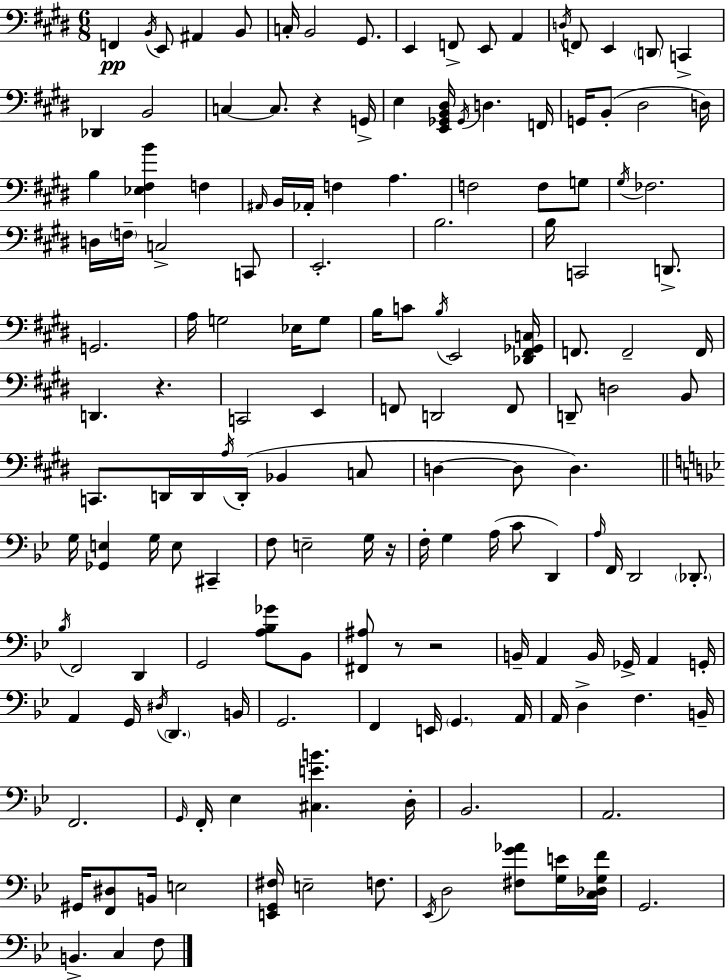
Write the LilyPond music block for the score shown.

{
  \clef bass
  \numericTimeSignature
  \time 6/8
  \key e \major
  f,4\pp \acciaccatura { b,16 } e,8 ais,4 b,8 | c16-. b,2 gis,8. | e,4 f,8-> e,8 a,4 | \acciaccatura { d16 } f,8 e,4 \parenthesize d,8 c,4-> | \break des,4 b,2 | c4~ c8. r4 g,16-> | e4 <e, ges, b, dis>16 \acciaccatura { ges,16 } d4. f,16 | g,16 b,8-.( dis2 d16) | \break b4 <ees fis b'>4 f4 | \grace { ais,16 } b,16 aes,16-. f4 a4. | f2 f8 g8 | \acciaccatura { gis16 } fes2. | \break d16 \parenthesize f16-- c2-> c,8 | e,2.-. | b2. | b16 c,2 d,8.-> | \break g,2. | a16 g2 ees16 g8 | b16 c'8 \acciaccatura { b16 } e,2 <des, fis, ges, c>16 | f,8. f,2-- f,16 | \break d,4. r4. | c,2 e,4 | f,8 d,2 f,8 | d,8-- d2 b,8 | \break c,8. d,16 d,16 \acciaccatura { a16 } d,16-.( bes,4 c8 | d4~ d8 d4.) | \bar "||" \break \key bes \major g16 <ges, e>4 g16 e8 cis,4-- | f8 e2-- g16 r16 | f16-. g4 a16( c'8 d,4) | \grace { a16 } f,16 d,2 \parenthesize des,8.-. | \break \acciaccatura { bes16 } f,2 d,4 | g,2 <a bes ges'>8 bes,8 | <fis, ais>8 r8 r2 | b,16-- a,4 b,16 ges,16-> a,4 g,16-. | \break a,4 g,16 \acciaccatura { dis16 } \parenthesize d,4. b,16 | g,2. | f,4 e,16 \parenthesize g,4. a,16 | a,16 d4-> f4. b,16-- | \break f,2. | \grace { g,16 } f,16-. ees4 <cis e' b'>4. d16-. | bes,2. | a,2. | \break gis,16 <f, dis>8 b,16 e2 | <e, g, fis>16 e2-- f8. | \acciaccatura { ees,16 } d2 <fis g' aes'>8 <g e'>16 <c des g f'>16 | g,2. | \break b,4.-> c4 f8 | \bar "|."
}